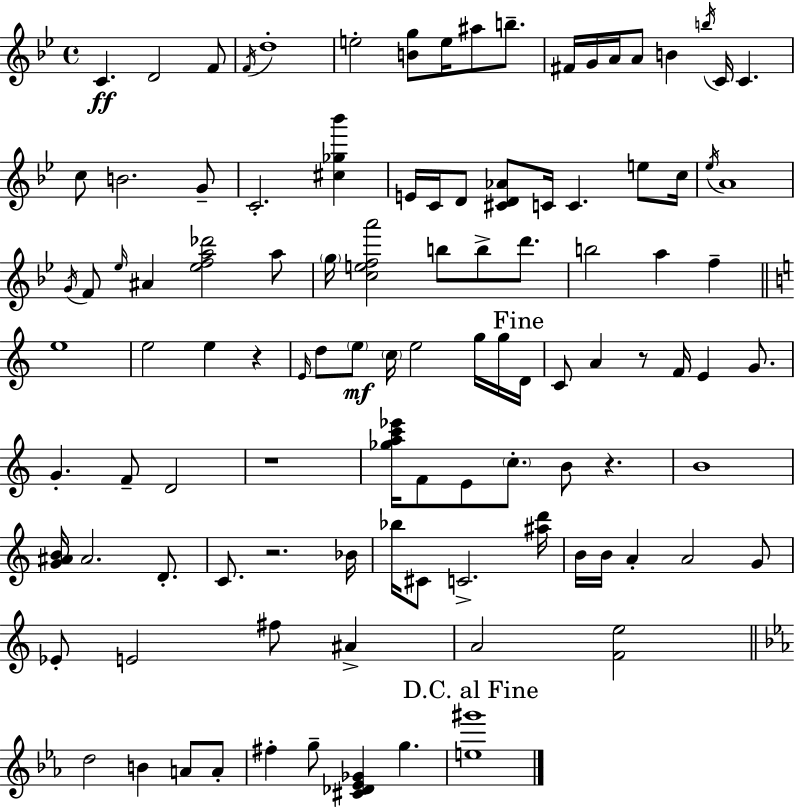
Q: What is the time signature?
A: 4/4